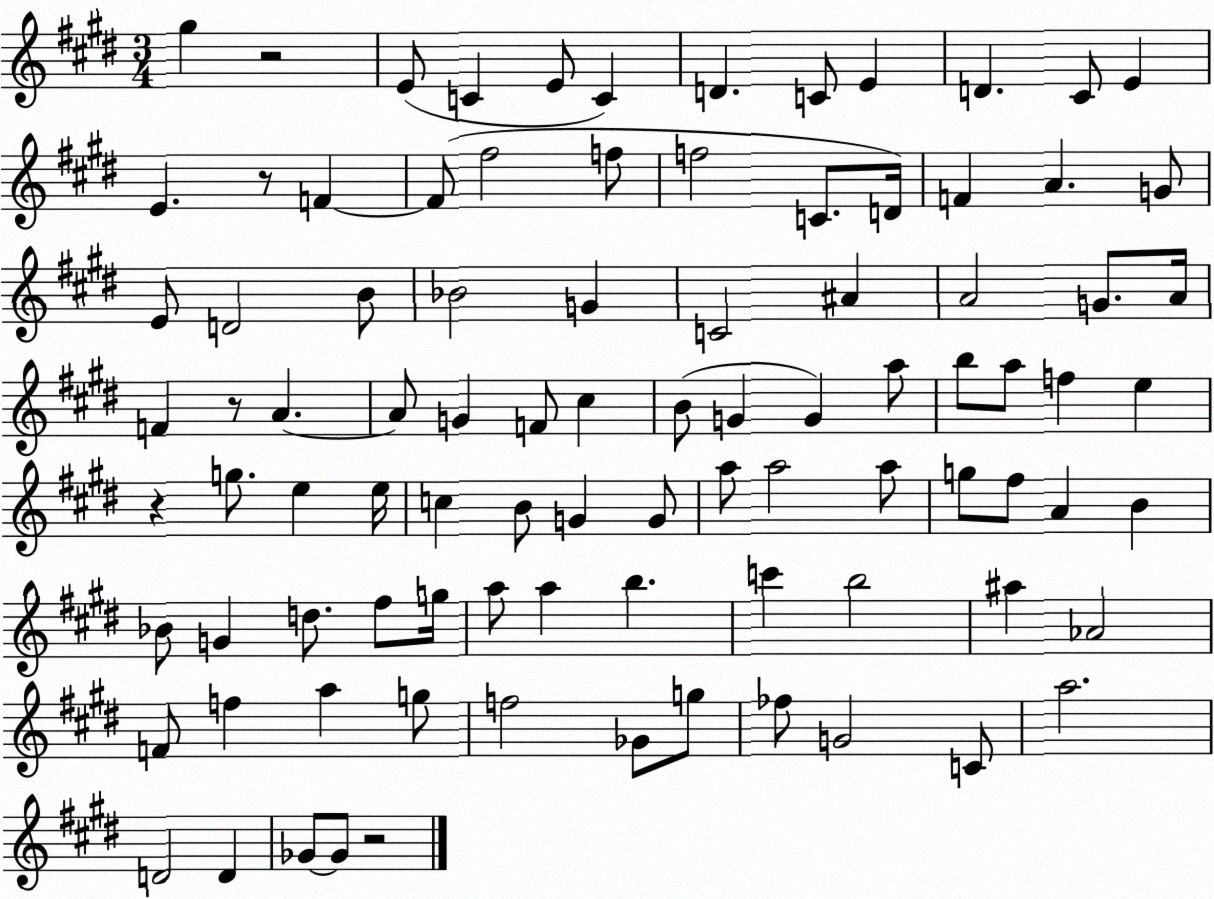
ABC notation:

X:1
T:
M:3/4
L:1/8
K:E
g2 z4 | (E =C2 E =C2) | =D3 =C E2 | =D3 C E2 |
E3 z =F2- | (=F ^f4 =f | =f4 =C3/2 =D/2) | =F2 A3 =G |
E =D4 B | _B4 =G2 | =C4 ^A2 | A4 =G3/2 A/2 |
=F2 z A3- | A =G2 =F c2 | (B =G2 =G2) a | b a =f2 e2 |
z2 =g3/2 e2 e/2 | =c2 B =G2 =G | a a4 a | =g f A2 B2 |
_B =G2 =d3/2 f =g/2 | a a2 b3 | =c'2 b4 | ^a2 _A4 |
=F =f2 a2 =g | =f4 _G =g | _f =G4 =C | a6 |
=D4 =D2 | _G- _G z4 |]